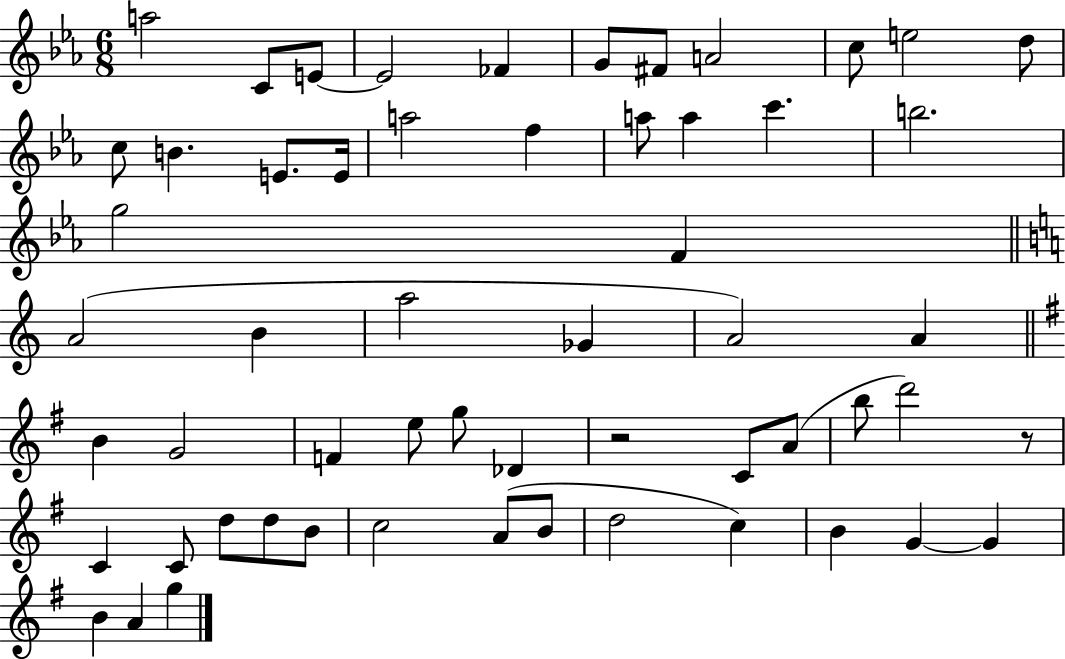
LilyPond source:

{
  \clef treble
  \numericTimeSignature
  \time 6/8
  \key ees \major
  a''2 c'8 e'8~ | e'2 fes'4 | g'8 fis'8 a'2 | c''8 e''2 d''8 | \break c''8 b'4. e'8. e'16 | a''2 f''4 | a''8 a''4 c'''4. | b''2. | \break g''2 f'4 | \bar "||" \break \key c \major a'2( b'4 | a''2 ges'4 | a'2) a'4 | \bar "||" \break \key g \major b'4 g'2 | f'4 e''8 g''8 des'4 | r2 c'8 a'8( | b''8 d'''2) r8 | \break c'4 c'8 d''8 d''8 b'8 | c''2 a'8( b'8 | d''2 c''4) | b'4 g'4~ g'4 | \break b'4 a'4 g''4 | \bar "|."
}